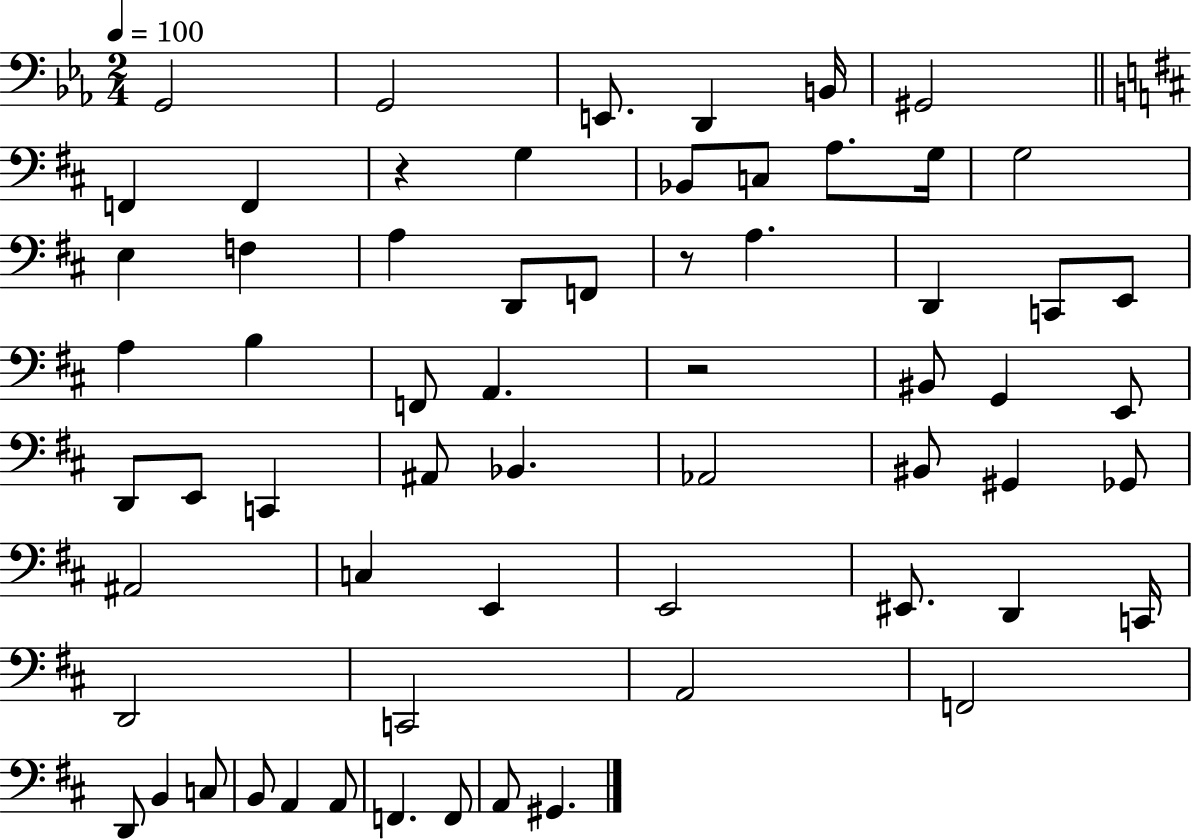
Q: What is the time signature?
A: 2/4